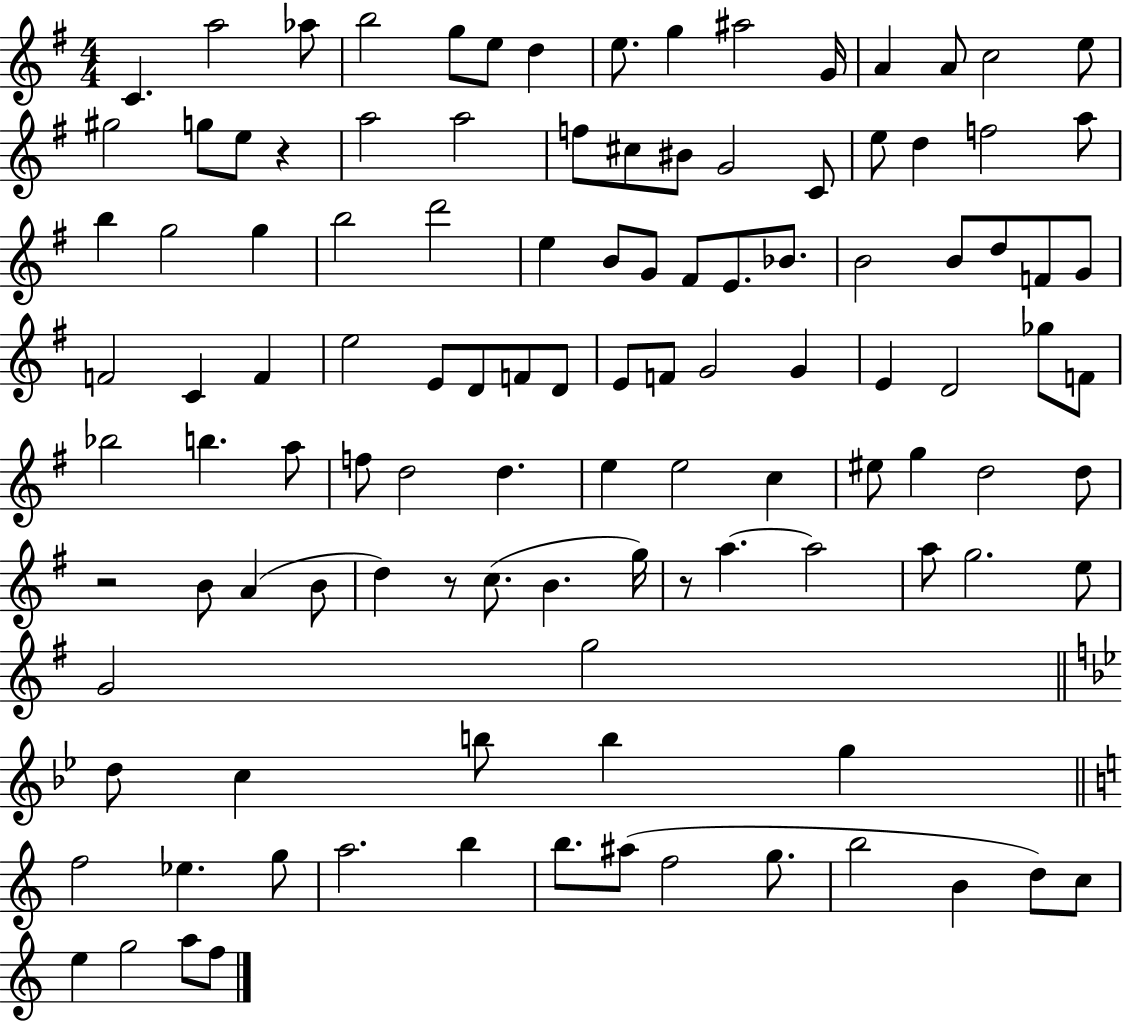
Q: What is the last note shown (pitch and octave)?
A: F5